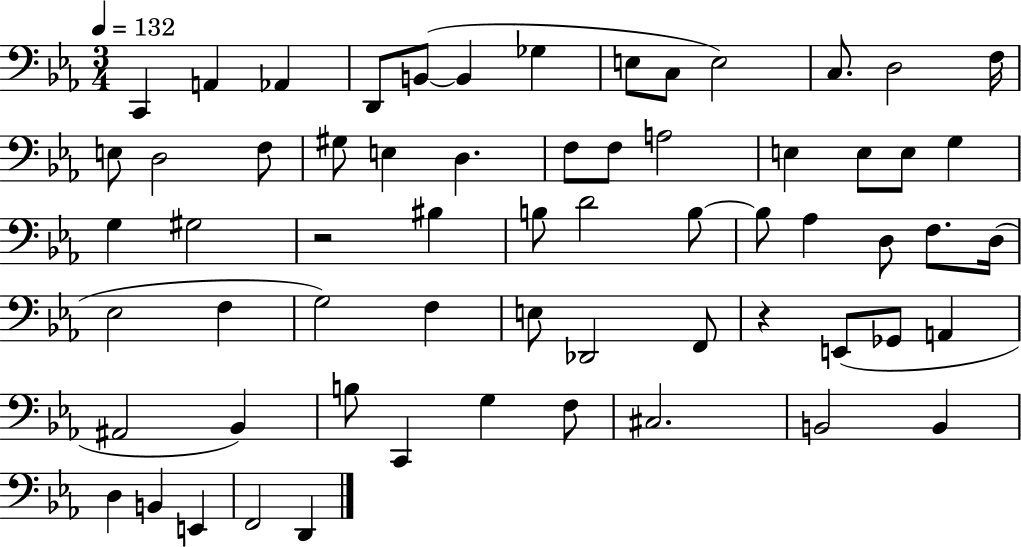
X:1
T:
M:3/4
L:1/8
Q:1/4=132
K:Eb clef=bass
C,,2 =A,,2 _A,,2 | D,, (=B,,- =B,,2 _G,2 | =E, C, =E,4) | C,3/2 D,4 F,/2 |
=E, D,4 F, | ^G, =E,2 D,3 | F, F, =A,4 | =E,2 =E, =E, G,2 |
G,2 ^G,4 | z4 ^B,2 | =B, D4 =B,- | =B, A,2 D, F,3/2 (D,/2 |
E,4 F,2 | G,4) F,2 | =E, _D,,4 F,, | z2 (=E,, _G,, =A,,2 |
^A,,4 B,,2) | =B, C,,2 G,2 F, | ^C,6 | =B,,4 =B,,2 |
D,2 =B,,2 =E,,2 | F,,4 D,,2 |]